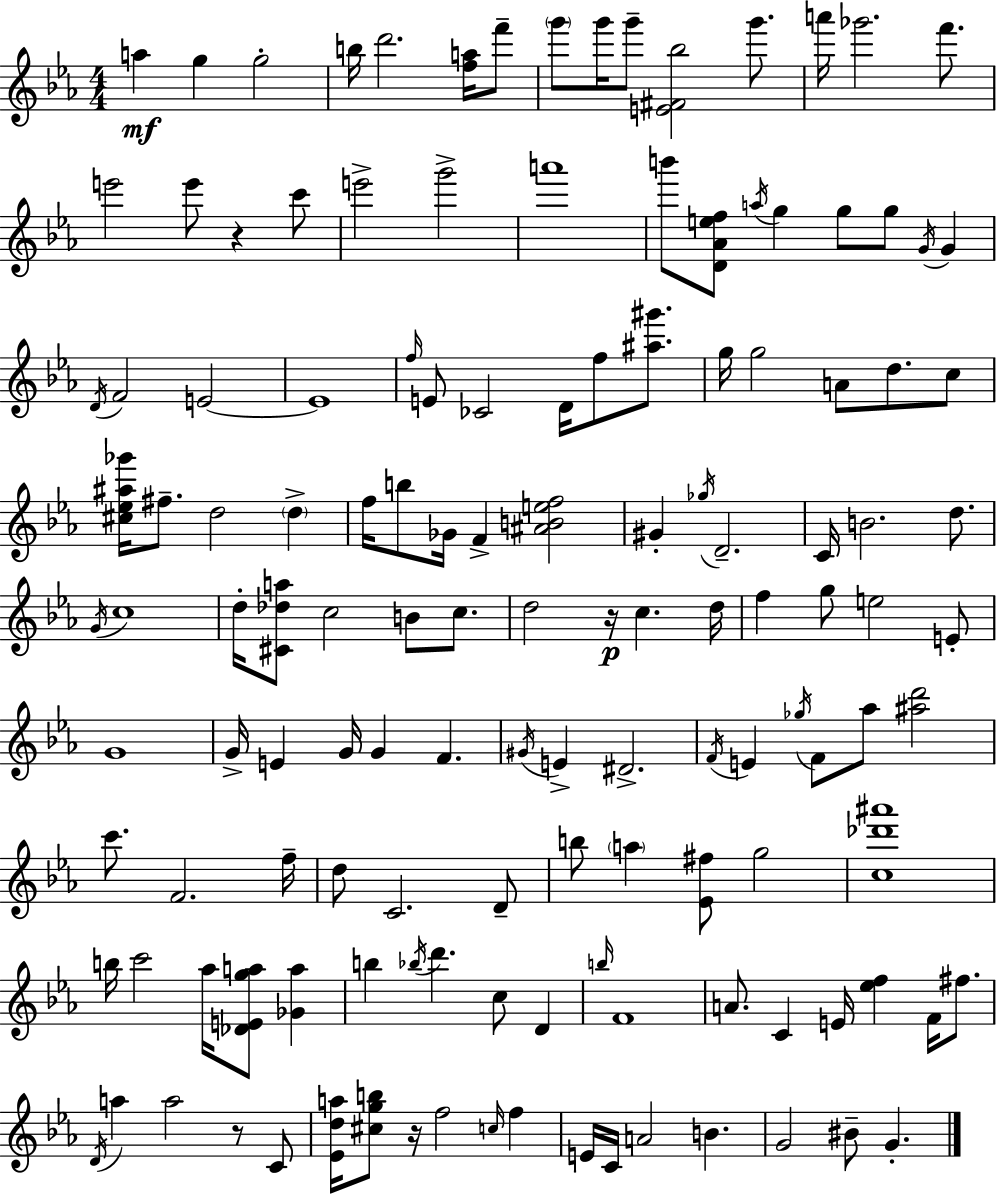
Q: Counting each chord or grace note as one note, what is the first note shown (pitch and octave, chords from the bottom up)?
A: A5